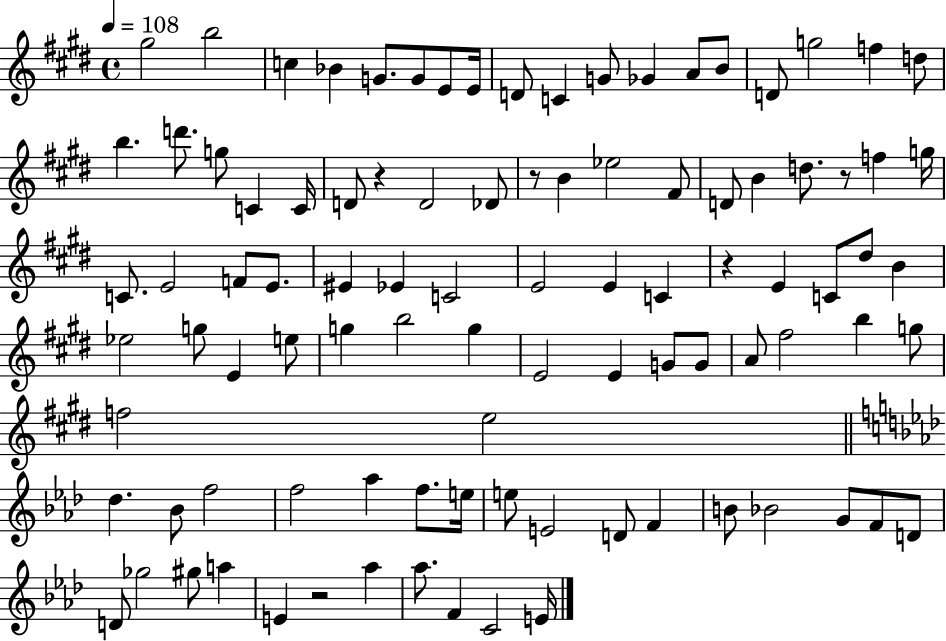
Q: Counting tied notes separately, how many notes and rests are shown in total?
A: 96